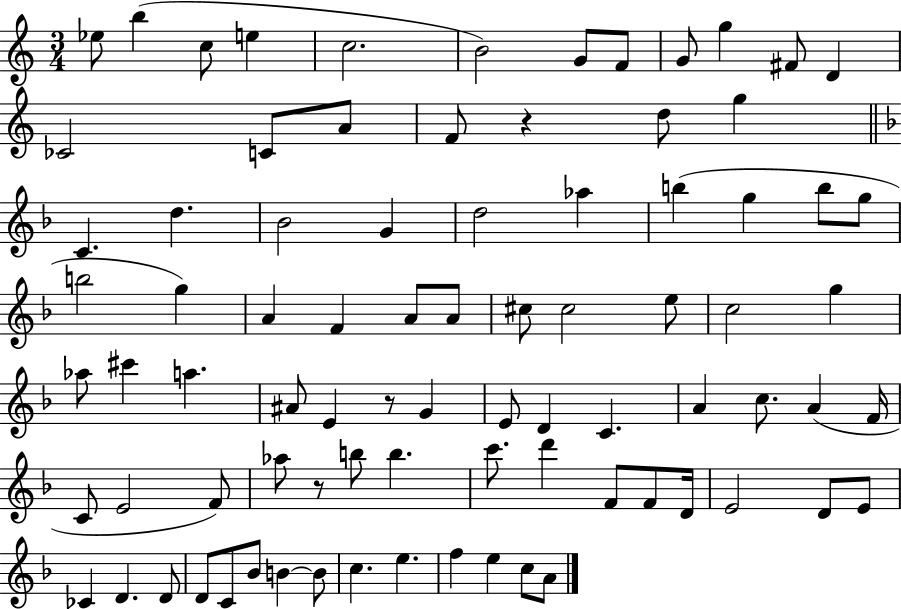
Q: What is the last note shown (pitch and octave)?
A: A4